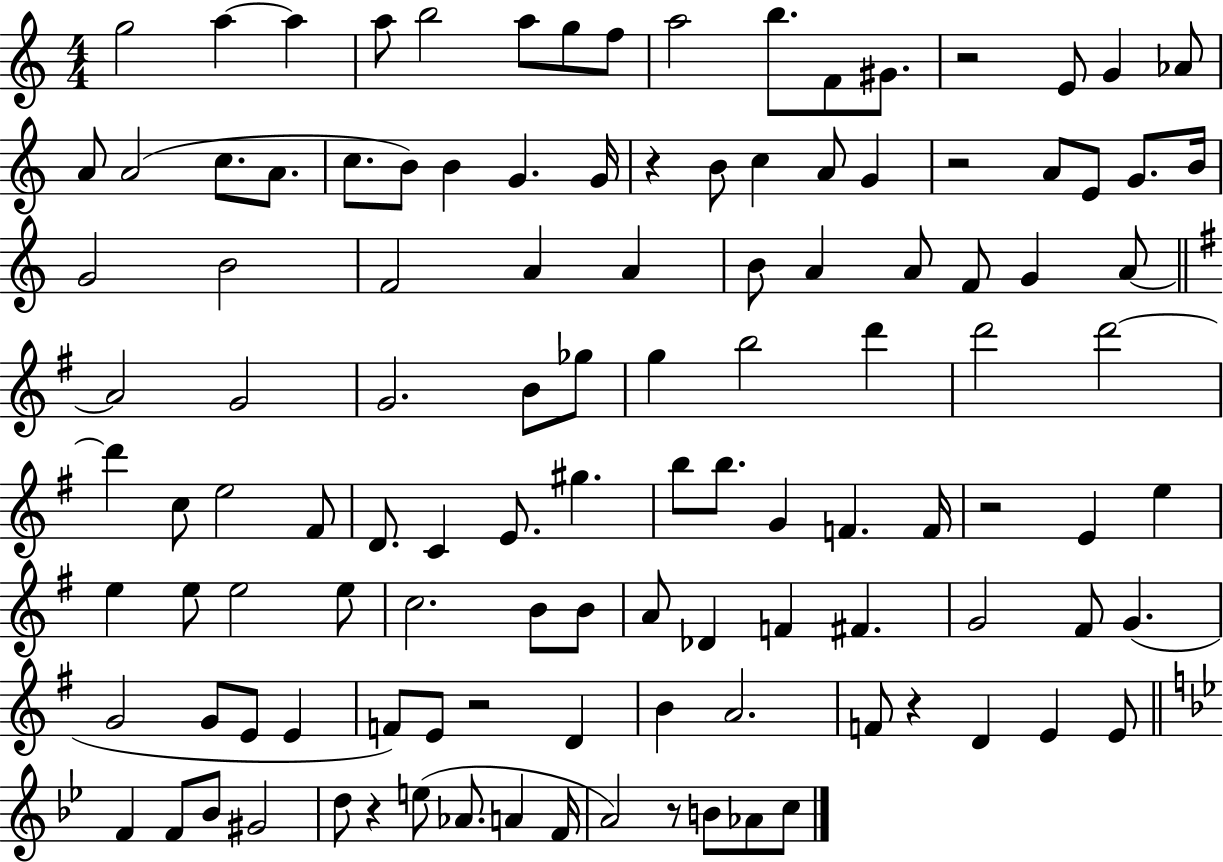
X:1
T:
M:4/4
L:1/8
K:C
g4 a2- a2 | a b4 a g f | a4 b3/2 F ^G3/2 | z4 E G2 _A |
A (A4 c3/2 A3/2 | c3/2 B) B2 G3 G/2 | z2 B c2 A G2 | z4 A E G3/2 B/2 |
G4 B4 | F4 A2 A2 | B A2 A F G2 A- ||
K:G
A4 G4 | G6 B _g | g2 b4 d'2 | d'4 d'4- |
d'2 c e4 F | D3/2 C2 E3/2 ^g3 | b b3/2 G2 =F3 =F/2 | z4 E2 e2 |
e2 e e4 e | c6 B B | A _D2 =F2 ^F3 | G4 F (G3 |
G4 G E E2 | =F) E z4 D2 | B2 A6 | =F z2 D2 E2 E ||
K:Bb
F2 F B ^G4 | d z2 (=e _A3/2 =A2 F/2 | A4) z =B _A c |]